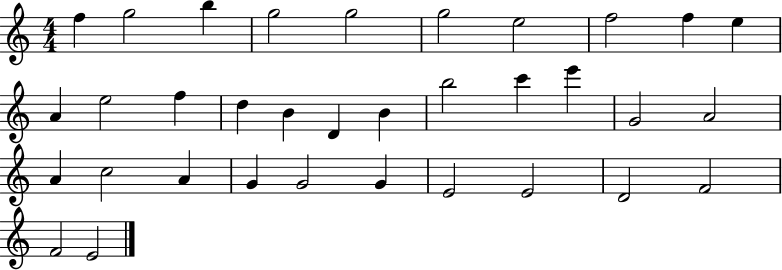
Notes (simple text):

F5/q G5/h B5/q G5/h G5/h G5/h E5/h F5/h F5/q E5/q A4/q E5/h F5/q D5/q B4/q D4/q B4/q B5/h C6/q E6/q G4/h A4/h A4/q C5/h A4/q G4/q G4/h G4/q E4/h E4/h D4/h F4/h F4/h E4/h